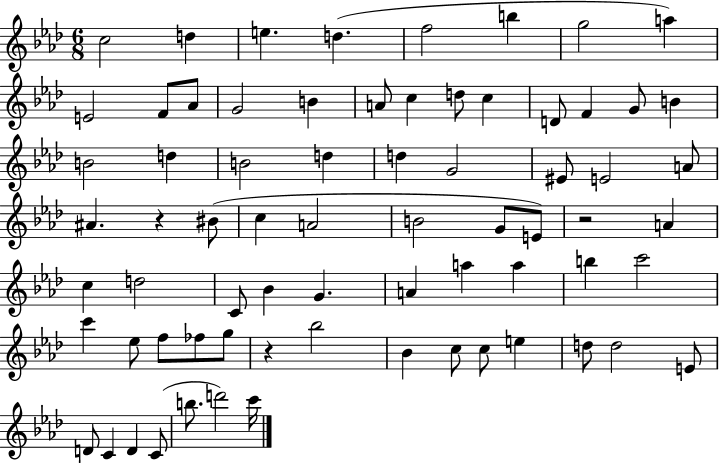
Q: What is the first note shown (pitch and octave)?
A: C5